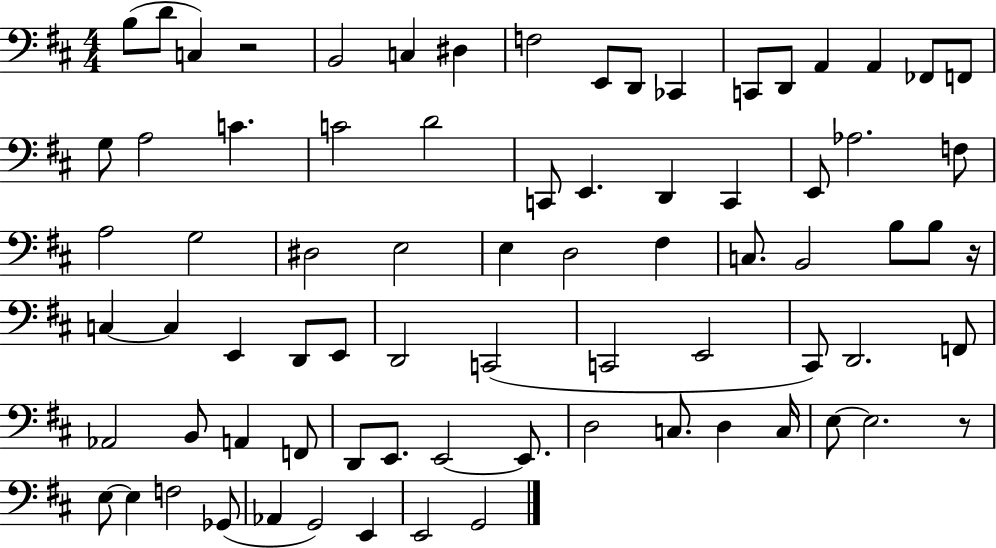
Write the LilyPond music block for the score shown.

{
  \clef bass
  \numericTimeSignature
  \time 4/4
  \key d \major
  b8( d'8 c4) r2 | b,2 c4 dis4 | f2 e,8 d,8 ces,4 | c,8 d,8 a,4 a,4 fes,8 f,8 | \break g8 a2 c'4. | c'2 d'2 | c,8 e,4. d,4 c,4 | e,8 aes2. f8 | \break a2 g2 | dis2 e2 | e4 d2 fis4 | c8. b,2 b8 b8 r16 | \break c4~ c4 e,4 d,8 e,8 | d,2 c,2( | c,2 e,2 | cis,8) d,2. f,8 | \break aes,2 b,8 a,4 f,8 | d,8 e,8. e,2~ e,8. | d2 c8. d4 c16 | e8~ e2. r8 | \break e8~ e4 f2 ges,8( | aes,4 g,2) e,4 | e,2 g,2 | \bar "|."
}